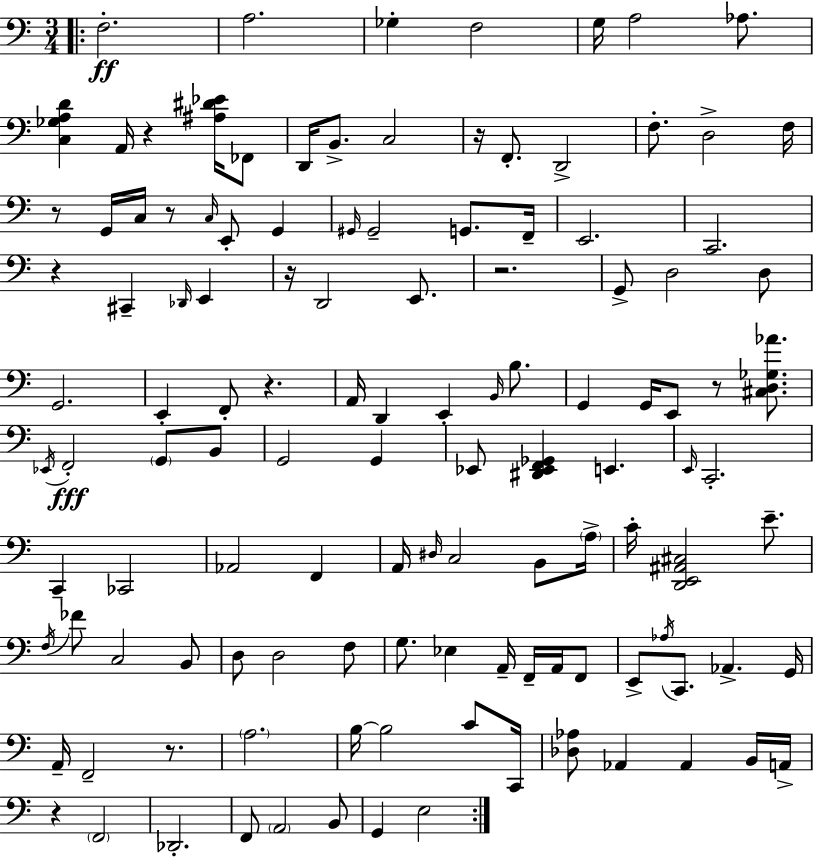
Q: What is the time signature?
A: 3/4